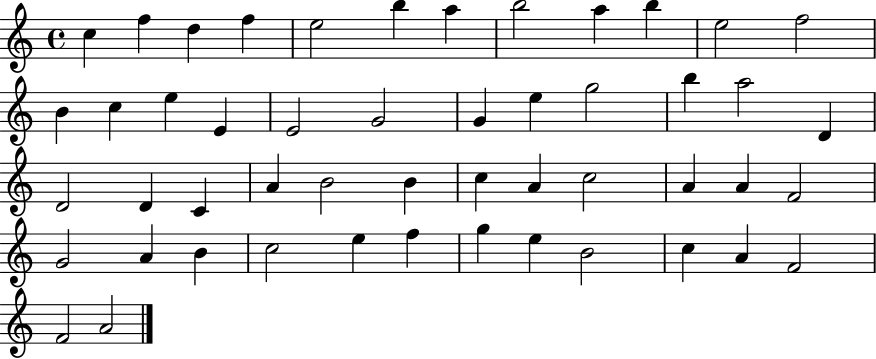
{
  \clef treble
  \time 4/4
  \defaultTimeSignature
  \key c \major
  c''4 f''4 d''4 f''4 | e''2 b''4 a''4 | b''2 a''4 b''4 | e''2 f''2 | \break b'4 c''4 e''4 e'4 | e'2 g'2 | g'4 e''4 g''2 | b''4 a''2 d'4 | \break d'2 d'4 c'4 | a'4 b'2 b'4 | c''4 a'4 c''2 | a'4 a'4 f'2 | \break g'2 a'4 b'4 | c''2 e''4 f''4 | g''4 e''4 b'2 | c''4 a'4 f'2 | \break f'2 a'2 | \bar "|."
}